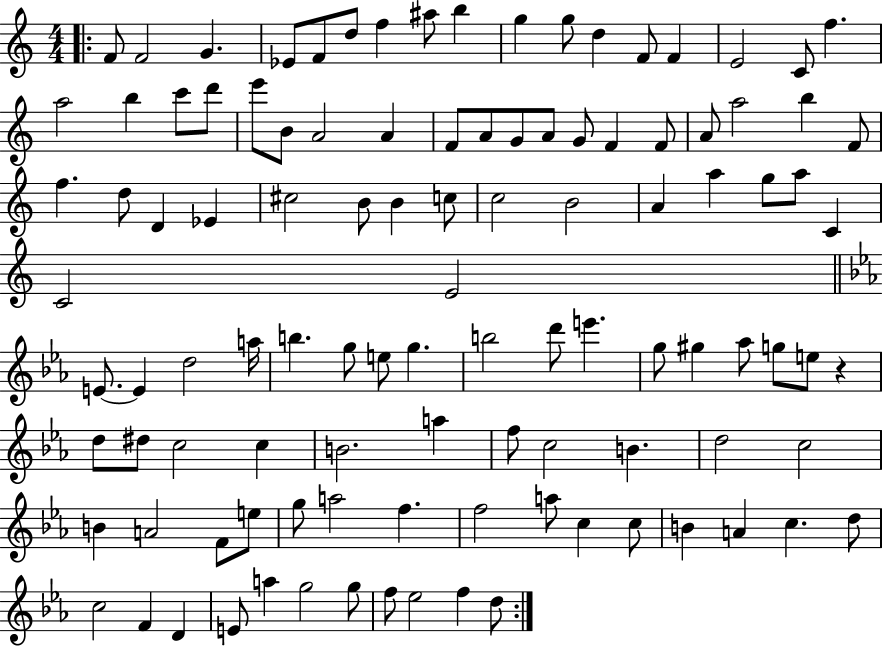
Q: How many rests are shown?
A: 1